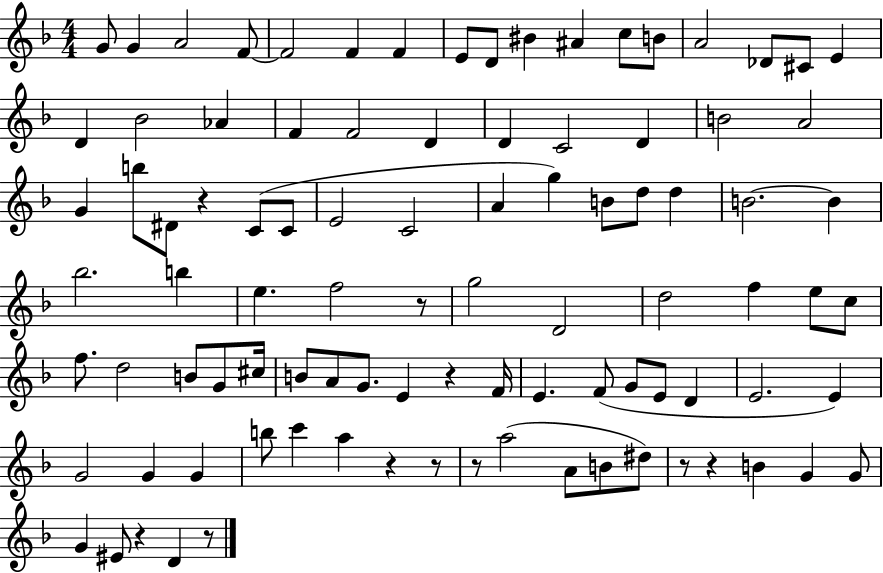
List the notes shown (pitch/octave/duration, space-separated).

G4/e G4/q A4/h F4/e F4/h F4/q F4/q E4/e D4/e B#4/q A#4/q C5/e B4/e A4/h Db4/e C#4/e E4/q D4/q Bb4/h Ab4/q F4/q F4/h D4/q D4/q C4/h D4/q B4/h A4/h G4/q B5/e D#4/e R/q C4/e C4/e E4/h C4/h A4/q G5/q B4/e D5/e D5/q B4/h. B4/q Bb5/h. B5/q E5/q. F5/h R/e G5/h D4/h D5/h F5/q E5/e C5/e F5/e. D5/h B4/e G4/e C#5/s B4/e A4/e G4/e. E4/q R/q F4/s E4/q. F4/e G4/e E4/e D4/q E4/h. E4/q G4/h G4/q G4/q B5/e C6/q A5/q R/q R/e R/e A5/h A4/e B4/e D#5/e R/e R/q B4/q G4/q G4/e G4/q E#4/e R/q D4/q R/e